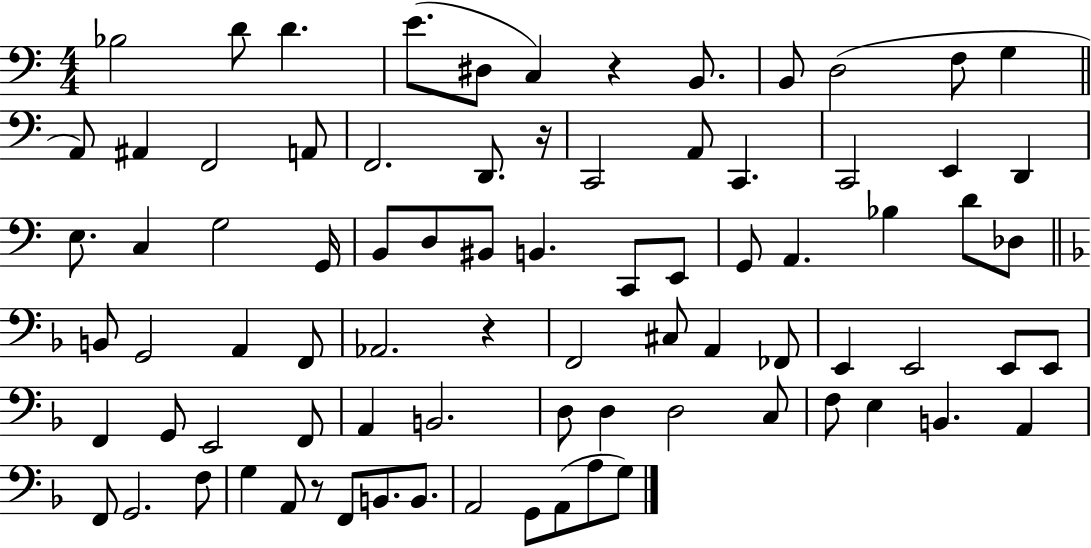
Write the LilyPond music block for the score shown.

{
  \clef bass
  \numericTimeSignature
  \time 4/4
  \key c \major
  bes2 d'8 d'4. | e'8.( dis8 c4) r4 b,8. | b,8 d2( f8 g4 | \bar "||" \break \key a \minor a,8) ais,4 f,2 a,8 | f,2. d,8. r16 | c,2 a,8 c,4. | c,2 e,4 d,4 | \break e8. c4 g2 g,16 | b,8 d8 bis,8 b,4. c,8 e,8 | g,8 a,4. bes4 d'8 des8 | \bar "||" \break \key f \major b,8 g,2 a,4 f,8 | aes,2. r4 | f,2 cis8 a,4 fes,8 | e,4 e,2 e,8 e,8 | \break f,4 g,8 e,2 f,8 | a,4 b,2. | d8 d4 d2 c8 | f8 e4 b,4. a,4 | \break f,8 g,2. f8 | g4 a,8 r8 f,8 b,8. b,8. | a,2 g,8 a,8( a8 g8) | \bar "|."
}